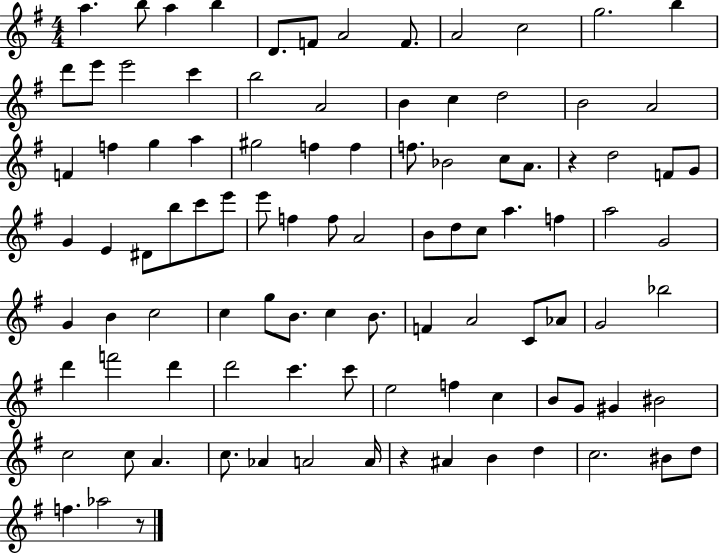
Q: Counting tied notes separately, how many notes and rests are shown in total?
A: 99